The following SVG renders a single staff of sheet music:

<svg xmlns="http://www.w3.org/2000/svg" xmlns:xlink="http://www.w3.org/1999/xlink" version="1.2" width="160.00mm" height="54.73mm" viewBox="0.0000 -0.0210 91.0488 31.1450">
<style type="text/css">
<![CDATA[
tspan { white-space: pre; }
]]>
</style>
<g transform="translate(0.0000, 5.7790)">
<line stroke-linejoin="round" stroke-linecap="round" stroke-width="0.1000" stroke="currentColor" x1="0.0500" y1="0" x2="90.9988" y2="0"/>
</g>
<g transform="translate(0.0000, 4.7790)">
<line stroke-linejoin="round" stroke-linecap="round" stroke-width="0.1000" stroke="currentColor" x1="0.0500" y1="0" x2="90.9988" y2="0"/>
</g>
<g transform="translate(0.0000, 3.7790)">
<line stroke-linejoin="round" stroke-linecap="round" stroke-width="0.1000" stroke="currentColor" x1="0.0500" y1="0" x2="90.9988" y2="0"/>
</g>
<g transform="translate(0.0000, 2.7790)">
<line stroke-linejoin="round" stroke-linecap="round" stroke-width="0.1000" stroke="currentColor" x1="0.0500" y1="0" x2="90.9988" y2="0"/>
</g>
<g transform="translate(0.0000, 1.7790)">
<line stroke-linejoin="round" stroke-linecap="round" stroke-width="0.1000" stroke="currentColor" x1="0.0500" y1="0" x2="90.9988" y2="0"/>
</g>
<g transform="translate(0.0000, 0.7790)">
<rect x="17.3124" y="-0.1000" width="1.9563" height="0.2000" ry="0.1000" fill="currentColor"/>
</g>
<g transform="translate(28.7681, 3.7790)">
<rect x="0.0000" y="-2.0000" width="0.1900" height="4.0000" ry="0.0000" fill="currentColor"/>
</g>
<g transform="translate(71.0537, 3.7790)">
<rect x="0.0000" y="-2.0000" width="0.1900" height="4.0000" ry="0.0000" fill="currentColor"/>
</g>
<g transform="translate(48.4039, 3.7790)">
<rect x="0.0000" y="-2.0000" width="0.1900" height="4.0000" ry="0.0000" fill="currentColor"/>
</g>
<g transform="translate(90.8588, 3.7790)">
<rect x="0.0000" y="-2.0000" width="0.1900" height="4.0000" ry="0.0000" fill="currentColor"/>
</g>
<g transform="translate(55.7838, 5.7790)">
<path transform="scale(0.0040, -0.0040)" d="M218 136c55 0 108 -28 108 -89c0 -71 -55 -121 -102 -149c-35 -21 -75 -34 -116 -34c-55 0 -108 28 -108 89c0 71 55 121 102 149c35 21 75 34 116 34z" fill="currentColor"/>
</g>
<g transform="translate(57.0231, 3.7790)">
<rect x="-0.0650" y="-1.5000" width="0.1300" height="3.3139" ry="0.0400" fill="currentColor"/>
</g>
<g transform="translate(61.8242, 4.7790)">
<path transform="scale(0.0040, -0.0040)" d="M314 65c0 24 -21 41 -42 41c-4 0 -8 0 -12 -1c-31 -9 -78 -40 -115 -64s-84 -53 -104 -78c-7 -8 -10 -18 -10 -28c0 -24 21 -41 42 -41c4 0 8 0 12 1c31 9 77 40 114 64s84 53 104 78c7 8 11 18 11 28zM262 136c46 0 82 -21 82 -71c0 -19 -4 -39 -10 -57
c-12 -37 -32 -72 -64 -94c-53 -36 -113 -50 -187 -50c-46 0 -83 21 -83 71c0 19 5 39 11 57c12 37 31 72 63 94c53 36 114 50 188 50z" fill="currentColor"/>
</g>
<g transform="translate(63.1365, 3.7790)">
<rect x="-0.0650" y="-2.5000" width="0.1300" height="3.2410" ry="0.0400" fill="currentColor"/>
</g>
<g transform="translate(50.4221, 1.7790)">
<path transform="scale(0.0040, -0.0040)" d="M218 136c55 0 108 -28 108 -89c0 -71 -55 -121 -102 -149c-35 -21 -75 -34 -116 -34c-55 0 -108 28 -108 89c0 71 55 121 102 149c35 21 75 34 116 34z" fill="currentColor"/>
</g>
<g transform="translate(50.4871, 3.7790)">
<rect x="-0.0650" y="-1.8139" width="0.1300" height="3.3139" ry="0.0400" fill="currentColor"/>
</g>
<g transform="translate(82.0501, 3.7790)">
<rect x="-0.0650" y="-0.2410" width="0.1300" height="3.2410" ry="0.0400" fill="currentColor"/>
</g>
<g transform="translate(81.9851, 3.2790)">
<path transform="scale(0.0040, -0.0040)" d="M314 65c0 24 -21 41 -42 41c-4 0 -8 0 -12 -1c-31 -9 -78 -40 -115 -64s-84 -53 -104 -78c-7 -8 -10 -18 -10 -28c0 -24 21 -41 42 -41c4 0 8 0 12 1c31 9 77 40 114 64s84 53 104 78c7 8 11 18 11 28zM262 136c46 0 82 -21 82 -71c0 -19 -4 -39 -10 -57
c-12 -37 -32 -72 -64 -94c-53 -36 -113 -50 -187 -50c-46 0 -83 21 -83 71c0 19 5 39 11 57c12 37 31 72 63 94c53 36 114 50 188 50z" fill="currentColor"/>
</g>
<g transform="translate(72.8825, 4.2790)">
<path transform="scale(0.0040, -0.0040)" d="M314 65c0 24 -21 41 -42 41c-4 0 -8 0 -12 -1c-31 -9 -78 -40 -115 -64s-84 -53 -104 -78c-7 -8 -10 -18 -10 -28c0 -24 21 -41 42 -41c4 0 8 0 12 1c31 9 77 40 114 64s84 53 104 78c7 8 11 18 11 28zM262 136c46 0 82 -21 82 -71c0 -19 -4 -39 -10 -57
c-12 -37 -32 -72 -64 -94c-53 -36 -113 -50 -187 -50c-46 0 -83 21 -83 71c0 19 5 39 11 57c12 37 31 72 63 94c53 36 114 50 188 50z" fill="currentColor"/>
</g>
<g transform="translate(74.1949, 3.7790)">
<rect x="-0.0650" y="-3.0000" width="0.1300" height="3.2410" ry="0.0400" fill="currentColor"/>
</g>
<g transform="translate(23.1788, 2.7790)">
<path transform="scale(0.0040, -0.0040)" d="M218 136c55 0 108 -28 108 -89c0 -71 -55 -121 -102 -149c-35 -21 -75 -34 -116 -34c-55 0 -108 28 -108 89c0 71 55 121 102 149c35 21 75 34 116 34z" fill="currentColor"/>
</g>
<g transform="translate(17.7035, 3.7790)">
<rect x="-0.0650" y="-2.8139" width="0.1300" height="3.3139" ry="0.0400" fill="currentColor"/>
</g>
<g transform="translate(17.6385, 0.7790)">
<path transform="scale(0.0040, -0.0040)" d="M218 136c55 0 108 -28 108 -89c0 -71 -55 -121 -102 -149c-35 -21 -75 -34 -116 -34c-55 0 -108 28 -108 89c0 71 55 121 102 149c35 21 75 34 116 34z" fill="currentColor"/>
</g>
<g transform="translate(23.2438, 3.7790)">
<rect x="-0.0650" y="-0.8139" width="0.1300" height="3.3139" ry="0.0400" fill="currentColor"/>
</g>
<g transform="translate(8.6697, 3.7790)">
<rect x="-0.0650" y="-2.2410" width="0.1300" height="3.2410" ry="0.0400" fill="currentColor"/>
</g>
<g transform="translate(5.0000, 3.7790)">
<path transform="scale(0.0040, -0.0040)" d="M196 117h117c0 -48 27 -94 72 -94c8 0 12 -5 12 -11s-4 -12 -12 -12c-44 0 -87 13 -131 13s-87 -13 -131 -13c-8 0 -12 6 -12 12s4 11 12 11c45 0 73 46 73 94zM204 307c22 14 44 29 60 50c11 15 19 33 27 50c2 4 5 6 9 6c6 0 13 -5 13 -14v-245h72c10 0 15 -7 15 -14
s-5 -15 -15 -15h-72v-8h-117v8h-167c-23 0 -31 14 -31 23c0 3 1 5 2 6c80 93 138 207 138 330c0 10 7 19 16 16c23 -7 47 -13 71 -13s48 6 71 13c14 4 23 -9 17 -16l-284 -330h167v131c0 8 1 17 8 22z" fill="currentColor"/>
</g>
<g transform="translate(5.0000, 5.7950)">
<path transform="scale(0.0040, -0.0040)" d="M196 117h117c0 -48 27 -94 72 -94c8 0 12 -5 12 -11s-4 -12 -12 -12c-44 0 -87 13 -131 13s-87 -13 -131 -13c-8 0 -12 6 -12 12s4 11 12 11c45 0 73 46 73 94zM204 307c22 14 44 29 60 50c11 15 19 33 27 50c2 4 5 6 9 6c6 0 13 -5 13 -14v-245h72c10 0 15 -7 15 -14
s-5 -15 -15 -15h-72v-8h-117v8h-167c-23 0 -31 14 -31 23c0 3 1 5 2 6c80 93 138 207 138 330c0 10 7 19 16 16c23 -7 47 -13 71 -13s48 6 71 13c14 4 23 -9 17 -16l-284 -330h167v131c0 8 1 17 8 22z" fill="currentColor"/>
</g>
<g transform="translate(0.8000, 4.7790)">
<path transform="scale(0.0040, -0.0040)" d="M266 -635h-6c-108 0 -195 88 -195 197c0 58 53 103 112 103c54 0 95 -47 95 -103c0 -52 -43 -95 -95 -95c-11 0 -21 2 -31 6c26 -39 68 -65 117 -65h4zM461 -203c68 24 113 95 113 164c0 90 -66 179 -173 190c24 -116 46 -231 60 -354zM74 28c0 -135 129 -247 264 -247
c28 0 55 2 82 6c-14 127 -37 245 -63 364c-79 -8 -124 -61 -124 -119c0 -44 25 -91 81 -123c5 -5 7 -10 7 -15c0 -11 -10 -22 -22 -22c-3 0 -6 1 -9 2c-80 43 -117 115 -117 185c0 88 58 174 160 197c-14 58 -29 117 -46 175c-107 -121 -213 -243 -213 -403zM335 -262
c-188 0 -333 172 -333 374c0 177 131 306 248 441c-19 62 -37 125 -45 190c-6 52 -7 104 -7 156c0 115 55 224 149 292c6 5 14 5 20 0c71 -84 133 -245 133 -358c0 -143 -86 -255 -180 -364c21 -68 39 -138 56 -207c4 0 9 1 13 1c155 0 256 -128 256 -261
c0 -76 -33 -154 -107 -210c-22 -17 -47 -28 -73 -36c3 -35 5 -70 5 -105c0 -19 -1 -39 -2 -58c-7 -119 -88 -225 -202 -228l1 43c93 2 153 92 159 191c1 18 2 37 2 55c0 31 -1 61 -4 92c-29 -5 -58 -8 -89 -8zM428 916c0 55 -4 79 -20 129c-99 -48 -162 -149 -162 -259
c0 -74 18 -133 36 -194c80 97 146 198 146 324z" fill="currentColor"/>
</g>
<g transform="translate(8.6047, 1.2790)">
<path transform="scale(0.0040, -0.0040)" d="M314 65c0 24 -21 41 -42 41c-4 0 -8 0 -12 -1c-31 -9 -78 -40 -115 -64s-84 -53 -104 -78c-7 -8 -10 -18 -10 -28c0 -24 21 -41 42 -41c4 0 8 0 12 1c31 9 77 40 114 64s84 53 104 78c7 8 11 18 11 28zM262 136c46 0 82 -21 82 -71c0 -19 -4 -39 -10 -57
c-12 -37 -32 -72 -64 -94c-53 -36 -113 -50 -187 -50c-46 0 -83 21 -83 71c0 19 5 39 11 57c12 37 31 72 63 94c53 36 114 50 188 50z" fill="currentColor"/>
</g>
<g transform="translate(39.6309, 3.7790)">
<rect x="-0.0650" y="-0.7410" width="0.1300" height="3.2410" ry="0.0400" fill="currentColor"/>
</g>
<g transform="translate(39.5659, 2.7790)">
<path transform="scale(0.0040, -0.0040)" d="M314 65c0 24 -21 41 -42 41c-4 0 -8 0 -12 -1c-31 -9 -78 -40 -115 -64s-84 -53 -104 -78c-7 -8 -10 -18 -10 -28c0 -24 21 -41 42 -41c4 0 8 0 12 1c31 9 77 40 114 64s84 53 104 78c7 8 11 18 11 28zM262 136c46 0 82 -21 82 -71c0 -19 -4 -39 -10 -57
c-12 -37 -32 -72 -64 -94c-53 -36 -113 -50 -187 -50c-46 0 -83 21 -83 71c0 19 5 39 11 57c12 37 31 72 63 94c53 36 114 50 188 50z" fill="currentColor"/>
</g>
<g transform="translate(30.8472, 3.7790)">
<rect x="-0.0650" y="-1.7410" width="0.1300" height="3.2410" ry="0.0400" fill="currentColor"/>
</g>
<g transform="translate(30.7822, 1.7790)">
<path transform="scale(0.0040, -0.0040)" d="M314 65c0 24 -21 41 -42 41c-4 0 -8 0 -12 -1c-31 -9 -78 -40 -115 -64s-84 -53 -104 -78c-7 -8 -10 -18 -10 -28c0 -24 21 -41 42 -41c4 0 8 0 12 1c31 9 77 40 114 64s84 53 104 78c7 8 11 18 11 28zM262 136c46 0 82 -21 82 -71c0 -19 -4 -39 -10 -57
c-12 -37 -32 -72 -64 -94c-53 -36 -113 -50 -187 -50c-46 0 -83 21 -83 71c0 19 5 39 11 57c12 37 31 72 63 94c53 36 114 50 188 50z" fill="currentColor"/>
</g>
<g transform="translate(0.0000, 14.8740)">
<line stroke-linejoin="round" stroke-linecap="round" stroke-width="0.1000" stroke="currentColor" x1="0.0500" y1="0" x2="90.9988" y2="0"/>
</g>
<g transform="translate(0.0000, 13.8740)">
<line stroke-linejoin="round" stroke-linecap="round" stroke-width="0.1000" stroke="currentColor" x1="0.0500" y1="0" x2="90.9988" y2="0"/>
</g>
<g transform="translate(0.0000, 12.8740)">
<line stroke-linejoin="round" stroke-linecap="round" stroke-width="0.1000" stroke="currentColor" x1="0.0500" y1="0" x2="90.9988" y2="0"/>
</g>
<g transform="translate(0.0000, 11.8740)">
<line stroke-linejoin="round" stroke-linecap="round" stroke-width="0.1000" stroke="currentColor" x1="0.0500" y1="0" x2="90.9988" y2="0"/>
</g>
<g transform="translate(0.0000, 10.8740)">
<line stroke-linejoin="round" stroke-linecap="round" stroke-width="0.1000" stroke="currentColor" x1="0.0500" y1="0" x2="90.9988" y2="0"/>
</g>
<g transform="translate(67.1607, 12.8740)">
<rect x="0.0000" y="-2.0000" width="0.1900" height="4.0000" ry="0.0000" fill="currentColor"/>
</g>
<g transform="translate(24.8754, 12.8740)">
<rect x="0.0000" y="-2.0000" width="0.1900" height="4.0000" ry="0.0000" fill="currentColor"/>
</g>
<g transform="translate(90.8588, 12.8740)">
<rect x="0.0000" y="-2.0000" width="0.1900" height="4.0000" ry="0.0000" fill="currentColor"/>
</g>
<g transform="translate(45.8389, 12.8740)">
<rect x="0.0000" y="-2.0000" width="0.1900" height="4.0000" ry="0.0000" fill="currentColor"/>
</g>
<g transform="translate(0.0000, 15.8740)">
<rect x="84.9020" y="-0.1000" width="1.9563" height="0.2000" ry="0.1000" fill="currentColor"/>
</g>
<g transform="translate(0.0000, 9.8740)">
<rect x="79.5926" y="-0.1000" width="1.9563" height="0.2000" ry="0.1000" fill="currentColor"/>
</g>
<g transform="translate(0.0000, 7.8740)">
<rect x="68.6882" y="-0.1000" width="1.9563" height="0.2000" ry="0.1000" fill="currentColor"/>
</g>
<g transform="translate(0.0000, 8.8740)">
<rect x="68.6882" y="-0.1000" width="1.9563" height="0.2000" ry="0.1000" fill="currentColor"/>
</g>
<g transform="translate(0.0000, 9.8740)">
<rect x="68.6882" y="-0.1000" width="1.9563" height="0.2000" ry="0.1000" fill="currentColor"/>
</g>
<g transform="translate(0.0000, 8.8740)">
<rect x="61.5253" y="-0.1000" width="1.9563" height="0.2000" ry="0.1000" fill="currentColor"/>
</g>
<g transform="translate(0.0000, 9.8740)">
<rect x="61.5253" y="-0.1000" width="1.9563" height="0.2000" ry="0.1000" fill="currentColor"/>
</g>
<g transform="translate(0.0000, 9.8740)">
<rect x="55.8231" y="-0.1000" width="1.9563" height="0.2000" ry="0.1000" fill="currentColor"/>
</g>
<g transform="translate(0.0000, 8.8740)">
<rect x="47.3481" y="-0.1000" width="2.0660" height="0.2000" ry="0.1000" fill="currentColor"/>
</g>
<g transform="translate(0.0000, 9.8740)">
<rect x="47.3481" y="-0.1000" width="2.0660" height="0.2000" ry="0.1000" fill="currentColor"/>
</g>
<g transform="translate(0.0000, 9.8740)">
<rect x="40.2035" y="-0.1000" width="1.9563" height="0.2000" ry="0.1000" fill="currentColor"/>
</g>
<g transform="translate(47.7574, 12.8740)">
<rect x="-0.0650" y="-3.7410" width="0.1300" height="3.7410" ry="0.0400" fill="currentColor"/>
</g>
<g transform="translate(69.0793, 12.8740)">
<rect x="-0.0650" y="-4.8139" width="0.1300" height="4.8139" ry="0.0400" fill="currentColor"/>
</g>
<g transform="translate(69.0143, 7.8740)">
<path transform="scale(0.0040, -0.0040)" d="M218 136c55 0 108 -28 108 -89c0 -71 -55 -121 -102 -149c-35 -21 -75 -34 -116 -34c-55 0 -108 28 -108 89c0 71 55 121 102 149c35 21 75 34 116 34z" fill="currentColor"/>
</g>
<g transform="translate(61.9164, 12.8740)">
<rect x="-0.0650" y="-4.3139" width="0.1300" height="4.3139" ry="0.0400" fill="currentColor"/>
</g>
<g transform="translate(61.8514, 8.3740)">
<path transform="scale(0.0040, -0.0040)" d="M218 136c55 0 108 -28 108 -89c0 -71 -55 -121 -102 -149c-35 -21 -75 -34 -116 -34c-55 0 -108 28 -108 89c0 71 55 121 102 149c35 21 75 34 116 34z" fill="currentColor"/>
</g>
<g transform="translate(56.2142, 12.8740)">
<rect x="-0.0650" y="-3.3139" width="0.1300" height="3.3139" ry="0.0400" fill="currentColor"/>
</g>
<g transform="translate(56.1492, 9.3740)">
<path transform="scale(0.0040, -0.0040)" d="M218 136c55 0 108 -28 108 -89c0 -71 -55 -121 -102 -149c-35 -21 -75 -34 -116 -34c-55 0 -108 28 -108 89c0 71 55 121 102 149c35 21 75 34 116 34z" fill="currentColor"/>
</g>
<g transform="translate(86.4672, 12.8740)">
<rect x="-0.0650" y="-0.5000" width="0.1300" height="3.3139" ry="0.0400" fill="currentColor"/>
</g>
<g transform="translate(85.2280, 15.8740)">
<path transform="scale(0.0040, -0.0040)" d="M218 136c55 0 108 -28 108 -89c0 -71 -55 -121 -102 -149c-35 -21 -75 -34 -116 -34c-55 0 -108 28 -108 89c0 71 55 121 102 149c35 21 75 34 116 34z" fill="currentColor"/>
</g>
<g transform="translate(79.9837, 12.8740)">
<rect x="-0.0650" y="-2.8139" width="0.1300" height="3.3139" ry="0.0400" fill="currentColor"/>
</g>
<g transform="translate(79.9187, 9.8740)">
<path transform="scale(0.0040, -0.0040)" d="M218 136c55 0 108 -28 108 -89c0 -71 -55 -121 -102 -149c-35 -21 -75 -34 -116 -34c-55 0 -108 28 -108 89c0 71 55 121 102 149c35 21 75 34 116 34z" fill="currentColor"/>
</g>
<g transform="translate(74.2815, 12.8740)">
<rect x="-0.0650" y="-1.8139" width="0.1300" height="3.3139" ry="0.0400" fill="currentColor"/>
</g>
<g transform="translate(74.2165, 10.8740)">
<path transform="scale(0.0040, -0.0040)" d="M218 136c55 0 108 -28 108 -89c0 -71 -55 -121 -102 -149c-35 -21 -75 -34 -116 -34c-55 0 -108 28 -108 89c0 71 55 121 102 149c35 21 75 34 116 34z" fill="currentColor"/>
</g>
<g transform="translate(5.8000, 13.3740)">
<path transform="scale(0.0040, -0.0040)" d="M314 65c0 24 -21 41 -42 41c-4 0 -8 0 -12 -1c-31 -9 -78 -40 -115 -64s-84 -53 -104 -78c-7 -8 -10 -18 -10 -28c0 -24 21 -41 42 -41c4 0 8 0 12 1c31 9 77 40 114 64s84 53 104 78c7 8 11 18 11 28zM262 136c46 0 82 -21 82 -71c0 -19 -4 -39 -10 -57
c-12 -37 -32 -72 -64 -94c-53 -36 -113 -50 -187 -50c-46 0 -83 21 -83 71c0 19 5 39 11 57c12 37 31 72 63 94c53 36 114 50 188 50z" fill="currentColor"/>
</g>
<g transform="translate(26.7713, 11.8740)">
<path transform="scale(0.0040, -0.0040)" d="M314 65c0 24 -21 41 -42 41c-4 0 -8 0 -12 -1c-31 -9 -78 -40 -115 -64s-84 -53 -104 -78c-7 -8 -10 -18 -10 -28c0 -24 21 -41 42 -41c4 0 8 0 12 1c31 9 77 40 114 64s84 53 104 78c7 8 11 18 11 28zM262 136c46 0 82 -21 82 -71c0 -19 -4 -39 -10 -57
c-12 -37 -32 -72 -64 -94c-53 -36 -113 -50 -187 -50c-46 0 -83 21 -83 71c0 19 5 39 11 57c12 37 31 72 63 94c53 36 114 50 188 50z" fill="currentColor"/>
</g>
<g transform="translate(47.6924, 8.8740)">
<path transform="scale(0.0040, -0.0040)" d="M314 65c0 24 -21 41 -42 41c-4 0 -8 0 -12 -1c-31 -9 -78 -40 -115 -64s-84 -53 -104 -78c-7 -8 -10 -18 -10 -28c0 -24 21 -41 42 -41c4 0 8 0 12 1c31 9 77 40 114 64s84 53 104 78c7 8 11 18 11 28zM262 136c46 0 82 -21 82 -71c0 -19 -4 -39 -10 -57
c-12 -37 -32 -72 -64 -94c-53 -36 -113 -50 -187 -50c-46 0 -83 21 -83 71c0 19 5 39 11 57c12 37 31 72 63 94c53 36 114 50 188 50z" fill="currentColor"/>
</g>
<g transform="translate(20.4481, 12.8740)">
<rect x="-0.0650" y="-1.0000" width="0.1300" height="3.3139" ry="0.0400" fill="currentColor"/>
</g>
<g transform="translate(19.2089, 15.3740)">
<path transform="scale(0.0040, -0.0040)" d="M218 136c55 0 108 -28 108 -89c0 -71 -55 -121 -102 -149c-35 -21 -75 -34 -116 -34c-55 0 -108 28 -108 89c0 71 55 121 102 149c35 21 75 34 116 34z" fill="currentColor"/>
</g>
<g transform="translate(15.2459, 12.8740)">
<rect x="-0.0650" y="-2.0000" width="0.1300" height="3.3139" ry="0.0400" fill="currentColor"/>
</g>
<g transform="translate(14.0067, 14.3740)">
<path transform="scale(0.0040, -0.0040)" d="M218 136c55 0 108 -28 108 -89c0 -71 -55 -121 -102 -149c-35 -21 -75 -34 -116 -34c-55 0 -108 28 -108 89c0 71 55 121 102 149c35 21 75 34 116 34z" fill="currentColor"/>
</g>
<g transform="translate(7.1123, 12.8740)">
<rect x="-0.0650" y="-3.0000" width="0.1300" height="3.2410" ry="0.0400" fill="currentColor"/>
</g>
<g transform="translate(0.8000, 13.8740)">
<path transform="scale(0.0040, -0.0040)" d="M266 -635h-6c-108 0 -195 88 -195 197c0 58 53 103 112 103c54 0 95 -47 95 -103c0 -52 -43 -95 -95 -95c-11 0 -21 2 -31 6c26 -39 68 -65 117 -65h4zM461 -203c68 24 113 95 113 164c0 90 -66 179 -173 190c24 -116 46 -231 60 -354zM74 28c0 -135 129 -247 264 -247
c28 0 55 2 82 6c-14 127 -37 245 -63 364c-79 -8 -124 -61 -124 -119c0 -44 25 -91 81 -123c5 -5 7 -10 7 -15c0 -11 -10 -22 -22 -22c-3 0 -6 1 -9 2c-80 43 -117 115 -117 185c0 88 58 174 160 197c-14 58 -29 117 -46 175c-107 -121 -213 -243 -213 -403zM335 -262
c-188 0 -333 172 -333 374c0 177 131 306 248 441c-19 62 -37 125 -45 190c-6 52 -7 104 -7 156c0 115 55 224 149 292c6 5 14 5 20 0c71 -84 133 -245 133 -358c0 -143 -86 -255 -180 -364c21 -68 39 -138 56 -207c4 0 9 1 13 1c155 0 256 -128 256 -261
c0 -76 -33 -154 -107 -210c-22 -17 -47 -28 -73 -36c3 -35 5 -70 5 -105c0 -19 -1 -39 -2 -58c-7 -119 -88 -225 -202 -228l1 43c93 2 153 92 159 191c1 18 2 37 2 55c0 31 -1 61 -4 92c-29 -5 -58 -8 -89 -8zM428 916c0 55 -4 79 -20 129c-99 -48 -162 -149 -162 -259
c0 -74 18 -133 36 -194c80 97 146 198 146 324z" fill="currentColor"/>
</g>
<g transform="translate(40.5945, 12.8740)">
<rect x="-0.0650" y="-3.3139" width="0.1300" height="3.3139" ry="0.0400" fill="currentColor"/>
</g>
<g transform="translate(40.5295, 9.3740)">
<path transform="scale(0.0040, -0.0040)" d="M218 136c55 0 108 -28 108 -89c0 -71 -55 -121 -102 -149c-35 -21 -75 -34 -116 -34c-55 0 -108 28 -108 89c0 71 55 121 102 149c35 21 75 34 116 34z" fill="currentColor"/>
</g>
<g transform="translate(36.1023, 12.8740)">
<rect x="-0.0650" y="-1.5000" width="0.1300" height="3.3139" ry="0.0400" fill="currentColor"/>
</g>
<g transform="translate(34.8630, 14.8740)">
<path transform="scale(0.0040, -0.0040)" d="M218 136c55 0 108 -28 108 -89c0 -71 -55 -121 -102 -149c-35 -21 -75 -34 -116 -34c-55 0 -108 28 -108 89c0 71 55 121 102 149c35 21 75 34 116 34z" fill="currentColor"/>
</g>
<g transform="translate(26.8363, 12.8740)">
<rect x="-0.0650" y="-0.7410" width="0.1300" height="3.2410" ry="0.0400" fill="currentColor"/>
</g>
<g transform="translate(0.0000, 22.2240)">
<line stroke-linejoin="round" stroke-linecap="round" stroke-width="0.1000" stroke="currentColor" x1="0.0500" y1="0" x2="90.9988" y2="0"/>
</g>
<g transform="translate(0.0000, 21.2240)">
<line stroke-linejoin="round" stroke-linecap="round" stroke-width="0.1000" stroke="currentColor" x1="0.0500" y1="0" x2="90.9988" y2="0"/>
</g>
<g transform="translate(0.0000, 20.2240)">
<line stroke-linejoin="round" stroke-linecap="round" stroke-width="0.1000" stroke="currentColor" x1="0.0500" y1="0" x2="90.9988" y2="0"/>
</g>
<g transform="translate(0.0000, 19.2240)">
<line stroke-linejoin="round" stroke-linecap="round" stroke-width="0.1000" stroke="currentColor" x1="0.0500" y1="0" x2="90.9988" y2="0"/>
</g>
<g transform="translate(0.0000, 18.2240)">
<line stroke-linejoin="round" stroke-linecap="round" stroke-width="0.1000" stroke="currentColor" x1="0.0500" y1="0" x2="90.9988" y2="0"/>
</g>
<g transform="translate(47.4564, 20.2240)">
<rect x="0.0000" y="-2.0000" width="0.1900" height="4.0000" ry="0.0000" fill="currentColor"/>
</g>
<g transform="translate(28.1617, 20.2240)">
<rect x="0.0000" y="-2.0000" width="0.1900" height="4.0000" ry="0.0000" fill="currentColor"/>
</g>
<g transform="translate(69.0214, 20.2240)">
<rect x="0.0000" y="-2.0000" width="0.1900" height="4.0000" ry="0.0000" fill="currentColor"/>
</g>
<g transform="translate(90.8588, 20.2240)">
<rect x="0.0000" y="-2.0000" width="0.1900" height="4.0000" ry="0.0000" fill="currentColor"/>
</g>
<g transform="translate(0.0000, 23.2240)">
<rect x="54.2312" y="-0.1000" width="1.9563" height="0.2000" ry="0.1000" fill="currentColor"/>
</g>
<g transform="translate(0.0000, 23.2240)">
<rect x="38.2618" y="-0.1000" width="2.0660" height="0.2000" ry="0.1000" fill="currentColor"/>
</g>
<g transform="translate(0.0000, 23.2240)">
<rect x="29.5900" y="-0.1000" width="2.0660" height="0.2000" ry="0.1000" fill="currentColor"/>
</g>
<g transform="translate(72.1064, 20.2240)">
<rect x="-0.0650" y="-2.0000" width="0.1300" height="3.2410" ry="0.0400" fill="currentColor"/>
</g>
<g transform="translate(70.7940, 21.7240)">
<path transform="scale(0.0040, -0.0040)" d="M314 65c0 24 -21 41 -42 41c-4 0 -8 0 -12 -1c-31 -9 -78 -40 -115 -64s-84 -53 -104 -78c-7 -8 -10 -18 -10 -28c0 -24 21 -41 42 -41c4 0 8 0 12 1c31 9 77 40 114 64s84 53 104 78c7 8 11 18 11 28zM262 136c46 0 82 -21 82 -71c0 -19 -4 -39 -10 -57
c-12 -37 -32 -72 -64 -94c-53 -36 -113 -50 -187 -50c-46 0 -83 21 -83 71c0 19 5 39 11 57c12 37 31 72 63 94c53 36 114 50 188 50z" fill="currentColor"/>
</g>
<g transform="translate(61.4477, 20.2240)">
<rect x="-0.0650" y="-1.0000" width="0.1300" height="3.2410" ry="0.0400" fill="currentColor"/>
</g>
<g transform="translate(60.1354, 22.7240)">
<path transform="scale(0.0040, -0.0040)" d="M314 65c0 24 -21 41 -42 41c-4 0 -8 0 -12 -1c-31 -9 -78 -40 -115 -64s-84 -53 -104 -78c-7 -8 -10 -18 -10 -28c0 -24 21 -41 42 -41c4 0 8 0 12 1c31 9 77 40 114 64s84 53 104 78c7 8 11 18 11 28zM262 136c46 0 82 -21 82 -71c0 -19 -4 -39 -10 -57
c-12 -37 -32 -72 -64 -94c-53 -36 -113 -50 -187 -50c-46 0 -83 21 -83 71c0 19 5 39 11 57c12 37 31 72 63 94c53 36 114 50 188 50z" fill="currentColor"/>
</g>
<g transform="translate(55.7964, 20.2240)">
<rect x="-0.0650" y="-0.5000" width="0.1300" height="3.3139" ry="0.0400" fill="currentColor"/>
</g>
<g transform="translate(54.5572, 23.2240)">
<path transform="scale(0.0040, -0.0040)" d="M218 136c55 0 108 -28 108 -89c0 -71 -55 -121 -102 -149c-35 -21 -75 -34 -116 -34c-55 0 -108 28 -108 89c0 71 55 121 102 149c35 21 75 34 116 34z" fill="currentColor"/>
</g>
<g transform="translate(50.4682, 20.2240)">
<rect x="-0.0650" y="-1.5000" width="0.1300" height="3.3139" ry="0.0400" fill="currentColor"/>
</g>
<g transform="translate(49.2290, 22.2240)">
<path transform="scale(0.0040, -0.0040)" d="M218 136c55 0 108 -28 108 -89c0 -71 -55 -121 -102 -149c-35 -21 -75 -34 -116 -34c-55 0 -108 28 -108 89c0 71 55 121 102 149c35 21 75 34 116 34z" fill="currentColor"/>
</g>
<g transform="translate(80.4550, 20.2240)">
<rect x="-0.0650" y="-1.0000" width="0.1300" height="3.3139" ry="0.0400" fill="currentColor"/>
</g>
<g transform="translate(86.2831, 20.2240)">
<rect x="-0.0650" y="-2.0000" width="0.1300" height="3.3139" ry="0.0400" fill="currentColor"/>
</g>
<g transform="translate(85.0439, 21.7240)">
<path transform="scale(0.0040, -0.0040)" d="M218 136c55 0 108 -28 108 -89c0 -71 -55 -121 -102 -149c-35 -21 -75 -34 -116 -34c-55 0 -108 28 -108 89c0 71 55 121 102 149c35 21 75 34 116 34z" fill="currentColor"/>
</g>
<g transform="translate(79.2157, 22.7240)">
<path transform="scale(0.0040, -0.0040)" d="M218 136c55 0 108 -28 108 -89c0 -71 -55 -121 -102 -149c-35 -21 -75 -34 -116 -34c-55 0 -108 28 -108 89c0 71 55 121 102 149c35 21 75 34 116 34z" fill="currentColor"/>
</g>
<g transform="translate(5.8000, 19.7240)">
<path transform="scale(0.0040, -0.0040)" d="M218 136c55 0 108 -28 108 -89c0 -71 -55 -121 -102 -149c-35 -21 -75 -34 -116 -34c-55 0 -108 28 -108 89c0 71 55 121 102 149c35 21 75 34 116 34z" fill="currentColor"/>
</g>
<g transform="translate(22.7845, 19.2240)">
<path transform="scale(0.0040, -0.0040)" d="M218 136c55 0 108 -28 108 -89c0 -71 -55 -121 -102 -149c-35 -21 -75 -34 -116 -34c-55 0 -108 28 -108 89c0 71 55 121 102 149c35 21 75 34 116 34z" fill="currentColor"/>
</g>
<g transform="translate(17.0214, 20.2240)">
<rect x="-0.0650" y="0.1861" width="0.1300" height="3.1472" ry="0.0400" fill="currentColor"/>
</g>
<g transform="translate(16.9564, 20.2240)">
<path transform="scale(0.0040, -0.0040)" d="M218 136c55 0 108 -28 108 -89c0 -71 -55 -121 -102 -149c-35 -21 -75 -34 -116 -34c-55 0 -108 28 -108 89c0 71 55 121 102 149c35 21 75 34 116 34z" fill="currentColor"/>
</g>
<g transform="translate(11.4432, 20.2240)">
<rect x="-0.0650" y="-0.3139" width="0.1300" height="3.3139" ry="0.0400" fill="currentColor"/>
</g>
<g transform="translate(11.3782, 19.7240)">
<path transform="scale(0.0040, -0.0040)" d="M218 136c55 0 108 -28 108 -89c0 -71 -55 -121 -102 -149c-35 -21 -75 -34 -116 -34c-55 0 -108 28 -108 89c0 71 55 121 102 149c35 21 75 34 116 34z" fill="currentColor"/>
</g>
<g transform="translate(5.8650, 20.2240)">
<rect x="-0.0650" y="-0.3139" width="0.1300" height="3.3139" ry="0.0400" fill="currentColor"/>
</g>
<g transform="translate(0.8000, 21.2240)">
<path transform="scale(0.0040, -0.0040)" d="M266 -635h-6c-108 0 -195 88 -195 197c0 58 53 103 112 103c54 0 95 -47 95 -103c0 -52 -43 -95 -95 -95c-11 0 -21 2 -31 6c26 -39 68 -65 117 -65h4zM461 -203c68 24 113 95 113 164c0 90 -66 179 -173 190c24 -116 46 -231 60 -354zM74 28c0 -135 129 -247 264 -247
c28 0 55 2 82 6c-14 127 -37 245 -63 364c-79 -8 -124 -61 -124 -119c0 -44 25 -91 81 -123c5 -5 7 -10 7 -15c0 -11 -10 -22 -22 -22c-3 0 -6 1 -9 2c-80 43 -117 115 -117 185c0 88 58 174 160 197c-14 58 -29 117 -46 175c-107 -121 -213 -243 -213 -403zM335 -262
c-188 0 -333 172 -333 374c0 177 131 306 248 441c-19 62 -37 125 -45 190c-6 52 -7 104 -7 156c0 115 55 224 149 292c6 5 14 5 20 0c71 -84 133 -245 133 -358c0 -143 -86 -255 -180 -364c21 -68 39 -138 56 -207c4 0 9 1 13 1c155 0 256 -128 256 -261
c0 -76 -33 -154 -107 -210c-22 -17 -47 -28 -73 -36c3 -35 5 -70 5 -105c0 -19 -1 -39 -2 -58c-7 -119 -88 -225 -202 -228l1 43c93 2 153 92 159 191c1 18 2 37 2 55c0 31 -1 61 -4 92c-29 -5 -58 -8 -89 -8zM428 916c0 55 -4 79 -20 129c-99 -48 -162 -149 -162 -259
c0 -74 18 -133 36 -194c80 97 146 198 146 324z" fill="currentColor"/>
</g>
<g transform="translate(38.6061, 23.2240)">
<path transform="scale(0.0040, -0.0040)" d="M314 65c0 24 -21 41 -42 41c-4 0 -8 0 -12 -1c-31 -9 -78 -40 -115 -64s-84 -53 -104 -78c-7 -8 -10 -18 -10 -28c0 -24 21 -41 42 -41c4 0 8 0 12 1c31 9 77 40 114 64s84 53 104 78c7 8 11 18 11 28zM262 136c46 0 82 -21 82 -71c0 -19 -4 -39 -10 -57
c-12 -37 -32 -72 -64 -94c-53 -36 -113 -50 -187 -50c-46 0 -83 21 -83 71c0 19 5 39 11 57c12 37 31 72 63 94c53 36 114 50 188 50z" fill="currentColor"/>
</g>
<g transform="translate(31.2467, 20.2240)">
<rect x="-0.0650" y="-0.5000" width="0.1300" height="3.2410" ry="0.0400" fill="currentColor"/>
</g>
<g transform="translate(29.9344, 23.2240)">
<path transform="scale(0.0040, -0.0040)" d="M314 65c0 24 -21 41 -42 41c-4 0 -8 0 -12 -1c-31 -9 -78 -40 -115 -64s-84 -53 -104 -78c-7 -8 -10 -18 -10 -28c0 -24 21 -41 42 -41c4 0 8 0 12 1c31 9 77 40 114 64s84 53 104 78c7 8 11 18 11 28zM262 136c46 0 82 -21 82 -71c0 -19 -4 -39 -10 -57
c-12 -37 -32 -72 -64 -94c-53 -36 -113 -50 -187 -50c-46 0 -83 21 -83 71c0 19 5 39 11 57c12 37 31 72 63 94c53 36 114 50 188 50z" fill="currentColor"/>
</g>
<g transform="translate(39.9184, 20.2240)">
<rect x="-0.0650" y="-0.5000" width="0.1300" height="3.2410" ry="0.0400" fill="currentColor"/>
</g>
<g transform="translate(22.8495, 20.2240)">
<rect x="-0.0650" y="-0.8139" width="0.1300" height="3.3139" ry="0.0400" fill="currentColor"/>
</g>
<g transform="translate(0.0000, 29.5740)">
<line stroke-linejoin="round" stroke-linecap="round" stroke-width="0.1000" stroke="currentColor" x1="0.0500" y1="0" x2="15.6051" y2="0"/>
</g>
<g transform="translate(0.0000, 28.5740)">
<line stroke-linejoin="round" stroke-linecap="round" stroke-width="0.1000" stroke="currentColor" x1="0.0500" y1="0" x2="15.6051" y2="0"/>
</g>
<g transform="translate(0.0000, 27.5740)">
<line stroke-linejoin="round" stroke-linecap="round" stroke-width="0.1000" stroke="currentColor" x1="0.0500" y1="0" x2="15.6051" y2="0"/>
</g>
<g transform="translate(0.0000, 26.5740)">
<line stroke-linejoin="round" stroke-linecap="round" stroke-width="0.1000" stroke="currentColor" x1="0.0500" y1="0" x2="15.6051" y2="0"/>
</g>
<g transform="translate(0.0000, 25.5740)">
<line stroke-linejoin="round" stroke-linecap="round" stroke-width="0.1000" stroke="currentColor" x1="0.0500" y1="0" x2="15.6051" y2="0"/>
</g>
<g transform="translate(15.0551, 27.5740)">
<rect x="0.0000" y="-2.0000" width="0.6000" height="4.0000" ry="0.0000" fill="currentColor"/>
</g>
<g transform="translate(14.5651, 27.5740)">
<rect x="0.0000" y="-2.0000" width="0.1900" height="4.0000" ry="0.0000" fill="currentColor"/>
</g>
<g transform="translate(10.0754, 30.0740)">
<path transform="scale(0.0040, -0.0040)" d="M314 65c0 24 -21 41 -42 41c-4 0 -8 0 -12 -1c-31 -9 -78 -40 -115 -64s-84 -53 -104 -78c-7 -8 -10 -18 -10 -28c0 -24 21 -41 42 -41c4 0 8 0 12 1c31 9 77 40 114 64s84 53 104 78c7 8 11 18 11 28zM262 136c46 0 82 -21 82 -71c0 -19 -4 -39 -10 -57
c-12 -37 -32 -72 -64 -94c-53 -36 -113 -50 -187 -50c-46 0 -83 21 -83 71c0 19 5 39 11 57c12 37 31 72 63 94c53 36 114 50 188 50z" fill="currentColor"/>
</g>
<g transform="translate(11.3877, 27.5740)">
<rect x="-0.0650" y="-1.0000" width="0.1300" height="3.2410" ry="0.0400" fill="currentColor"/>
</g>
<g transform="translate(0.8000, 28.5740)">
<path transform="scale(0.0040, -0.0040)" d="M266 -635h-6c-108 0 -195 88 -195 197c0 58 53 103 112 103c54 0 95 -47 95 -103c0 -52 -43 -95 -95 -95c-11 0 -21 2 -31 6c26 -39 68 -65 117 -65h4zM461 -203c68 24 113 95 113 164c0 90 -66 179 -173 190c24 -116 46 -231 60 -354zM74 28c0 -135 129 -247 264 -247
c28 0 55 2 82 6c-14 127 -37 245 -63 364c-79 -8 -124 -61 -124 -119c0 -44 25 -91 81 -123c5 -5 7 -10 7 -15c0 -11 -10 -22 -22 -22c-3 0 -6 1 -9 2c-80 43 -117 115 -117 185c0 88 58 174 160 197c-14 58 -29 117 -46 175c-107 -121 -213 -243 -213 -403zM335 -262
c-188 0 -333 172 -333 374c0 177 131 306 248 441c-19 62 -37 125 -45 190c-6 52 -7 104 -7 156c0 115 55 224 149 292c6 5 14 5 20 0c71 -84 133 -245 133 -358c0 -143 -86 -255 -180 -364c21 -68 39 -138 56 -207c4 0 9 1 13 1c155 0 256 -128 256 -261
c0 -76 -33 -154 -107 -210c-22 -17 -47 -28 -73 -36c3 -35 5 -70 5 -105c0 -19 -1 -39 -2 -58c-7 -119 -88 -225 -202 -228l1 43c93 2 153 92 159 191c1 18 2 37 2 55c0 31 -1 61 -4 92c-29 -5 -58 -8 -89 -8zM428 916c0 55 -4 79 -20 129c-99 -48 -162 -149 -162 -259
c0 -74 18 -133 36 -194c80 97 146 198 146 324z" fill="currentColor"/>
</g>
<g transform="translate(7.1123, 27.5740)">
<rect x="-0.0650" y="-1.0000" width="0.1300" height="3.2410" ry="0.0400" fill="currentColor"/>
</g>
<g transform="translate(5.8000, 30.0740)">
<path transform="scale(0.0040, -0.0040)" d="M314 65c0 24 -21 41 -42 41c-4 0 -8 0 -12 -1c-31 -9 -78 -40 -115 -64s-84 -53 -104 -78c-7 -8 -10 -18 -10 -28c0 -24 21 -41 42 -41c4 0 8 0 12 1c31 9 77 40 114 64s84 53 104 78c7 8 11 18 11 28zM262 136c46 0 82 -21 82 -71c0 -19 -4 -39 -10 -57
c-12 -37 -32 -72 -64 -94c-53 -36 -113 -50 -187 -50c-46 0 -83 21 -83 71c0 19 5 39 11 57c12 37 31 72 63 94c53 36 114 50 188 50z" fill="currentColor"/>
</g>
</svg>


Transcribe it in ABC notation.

X:1
T:
M:4/4
L:1/8
K:C
g4 a2 d2 | f4 d4 | f2 E2 G4 | A4 c4 |
A4 F2 D2 | d4 E2 b2 | c'4 b2 d'2 | e'2 f2 a2 C2 |
c2 c2 B2 d2 | C4 C4 | E2 C2 D4 | F4 D2 F2 |
D4 D4 |]